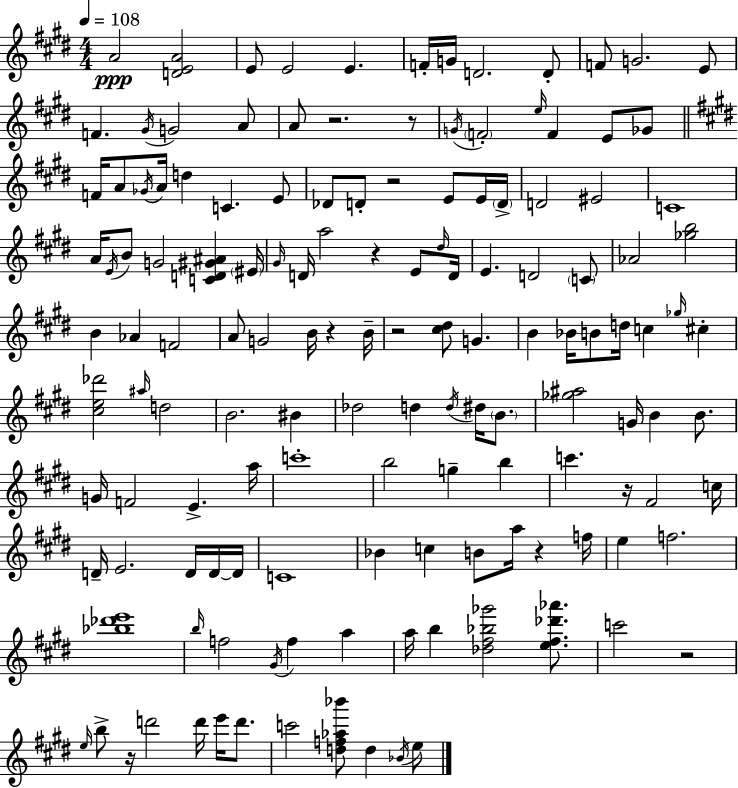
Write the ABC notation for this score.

X:1
T:
M:4/4
L:1/8
Q:1/4=108
K:E
!ppp!A4 [=DEA]4 | E E4 E3 | .=F/2 =G/2 =D6 .=D | =F =G6 E |
=F3 {/G/2} =G4 A | A z6 z | {/=G/2} .=F4 {e/2} =F2 E _G ||
K:E
=F/2 A {/_G/2} A/2 =d2 =C3 E | _D .=D z4 E E/2 !accent!=D/2 | =D4 ^E4 | =C8 |
A/2 {/E/2} B =G4 [=C=D^G^A]2 ^E/2 | {G/2} =D/2 a4 z2 E {^d/2} =D/2 | E3 =D4 =C | _A4 [_gb]4 |
B2 _A2 =F4 | A =G4 B/2 z2 !tenuto!B/2 | z4 [cd] =G3 | B2 _B/2 =B =d/2 =c2 {_g/2} .^c2 |
[ce_d']4 {^a/2} =d4 | B6 ^B2 | _d4 =d2 {/=d/2} ^d/2 B3/2 | [_g^a]4 =G/2 B2 B3/2 |
=G/2 =F4 !accent!E3 a/2 | .=c'8 | b4 !tenuto!=g2 b2 | =c'3 z/2 F4 =c/2 |
!tenuto!=D/2 E6 =D/2 =D/2- =D/2 | =C8 | _B2 =c2 =B a/2 z2 =f/2 | e2 =f6 |
[_b_d'e']8 | {b/2} =f4 {/G/2} =f2 a2 | a/2 b2 [_df_b_g']4 [ef_d'_a']3/2 | =c'4 z4 |
{e/2} !accent!b z/2 =d'4 =d'/2 e'/2 =d'3/2 | =c'4 [=d=f_a_b'] =d2 {/_B/2} e |]